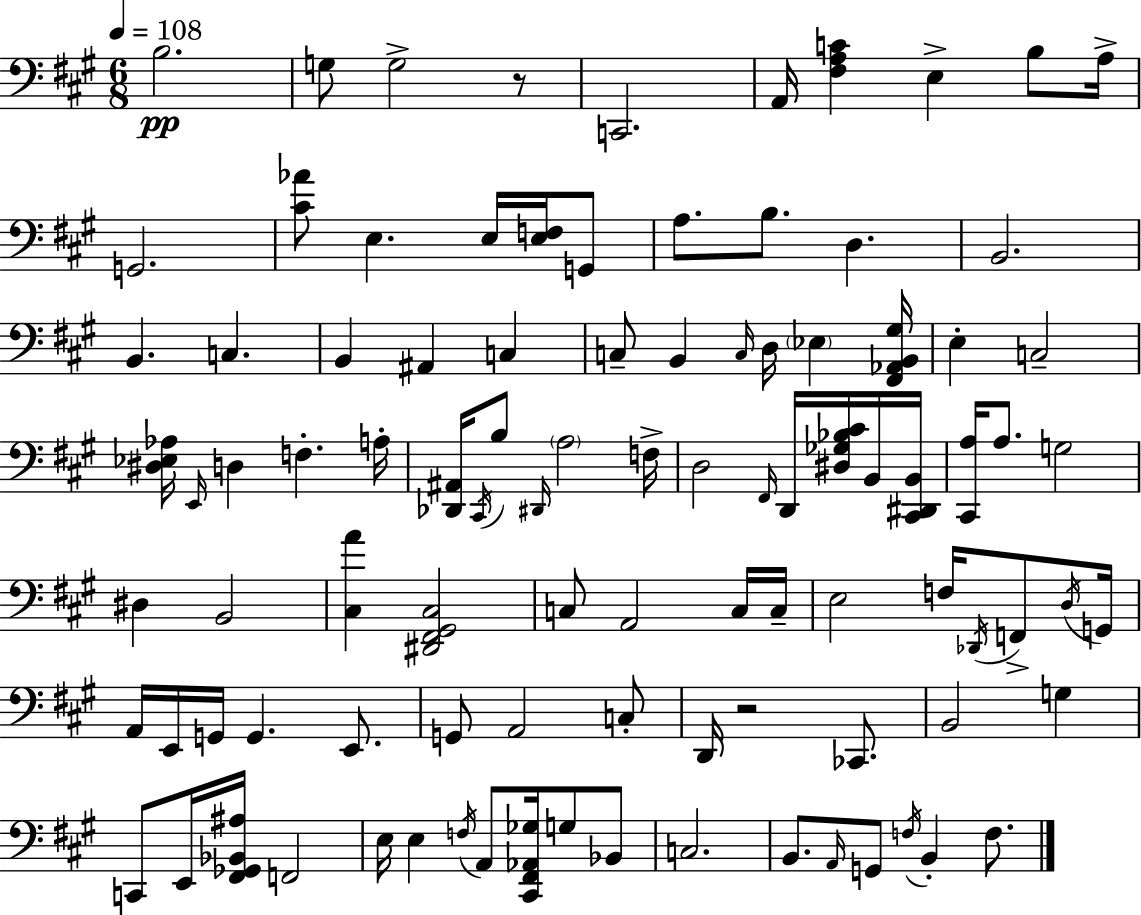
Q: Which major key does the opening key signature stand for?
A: A major